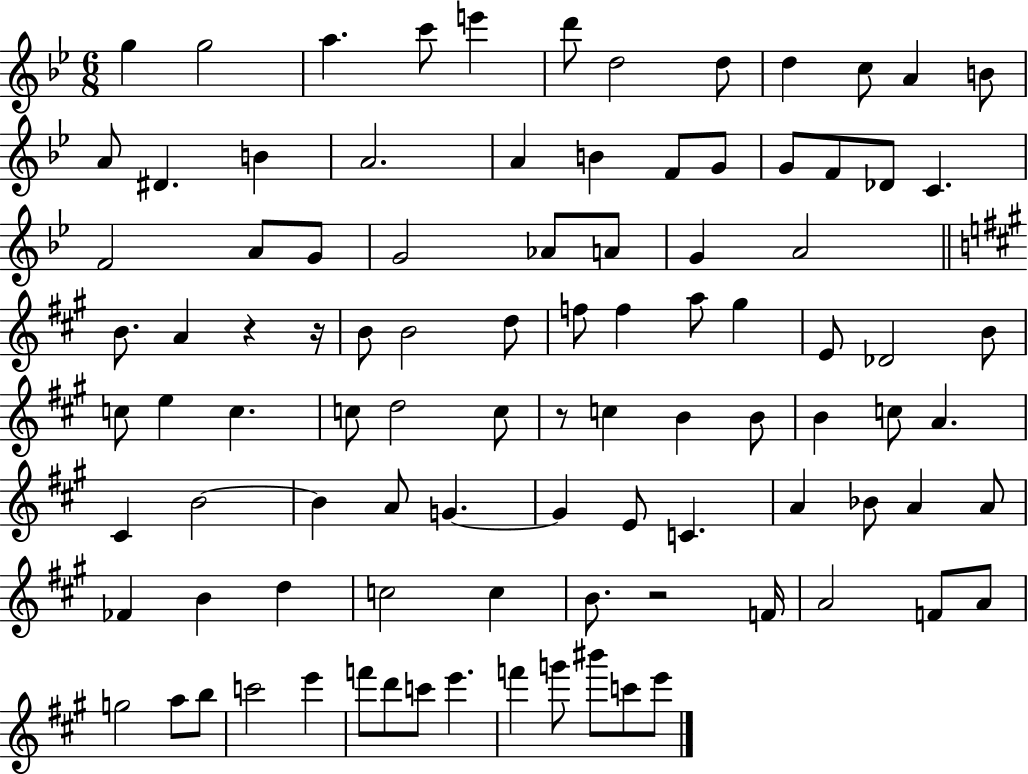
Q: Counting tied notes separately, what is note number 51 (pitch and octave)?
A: C5